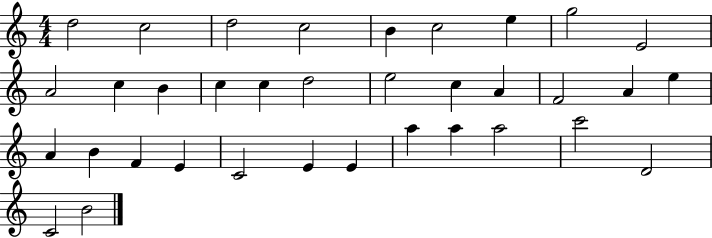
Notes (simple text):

D5/h C5/h D5/h C5/h B4/q C5/h E5/q G5/h E4/h A4/h C5/q B4/q C5/q C5/q D5/h E5/h C5/q A4/q F4/h A4/q E5/q A4/q B4/q F4/q E4/q C4/h E4/q E4/q A5/q A5/q A5/h C6/h D4/h C4/h B4/h